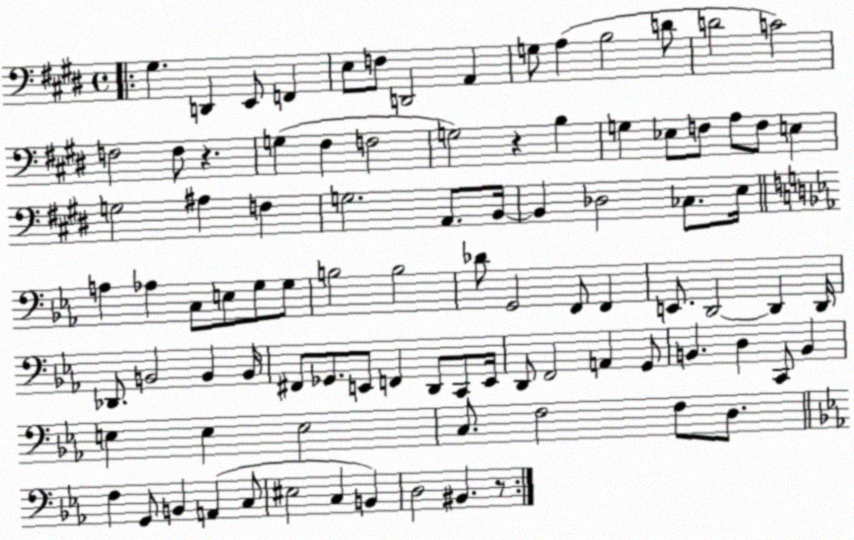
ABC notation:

X:1
T:
M:C
L:1/8
K:E clef=bass
|: G,3 =D,,2 E,, =F,,2 | E, =F, =D,,4 A,,2 | =G, (A,2 B,4 =D | =D4 =C4) |
=F,4 =F, z3 | (=G,2 F,2 =F,4 | =G,4) z2 B,2 | =G,2 _E, =F, A, =F, =E,2 |
=G,4 ^A,2 =F,2 | =G,6 A,,3/2 B,,/2- | B,,2 _D,4 _C,3/2 E,/2 ||
K:Eb clef=bass
=A,2 _A,2 C, =E, G, G, | =B,4 =B,4 | _D G,,4 F,, F,,2 | =E,,3/2 D,,4- D,,2 D,,/2 |
_D,,3/2 =B,,4 =B,,2 =B,,/2 | ^F,, _G,,3/2 =E,, =F,,2 D,, C,, =E,,/2 | D,, F,,4 =A,,2 G,, | =B,,3 D,2 C,, =B,,2 |
=E,2 =E,2 =E,4 | C,3/2 F,4 F, D,3/2 ||
K:Eb clef=bass
F,2 G,, =B,,2 (=A,,2 C, | ^E,4 C,2 =B,,2) | D,4 ^B,,3 z :|